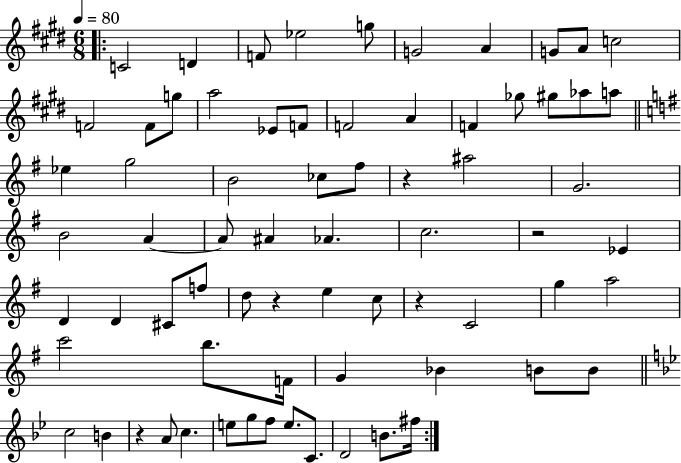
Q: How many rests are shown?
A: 5